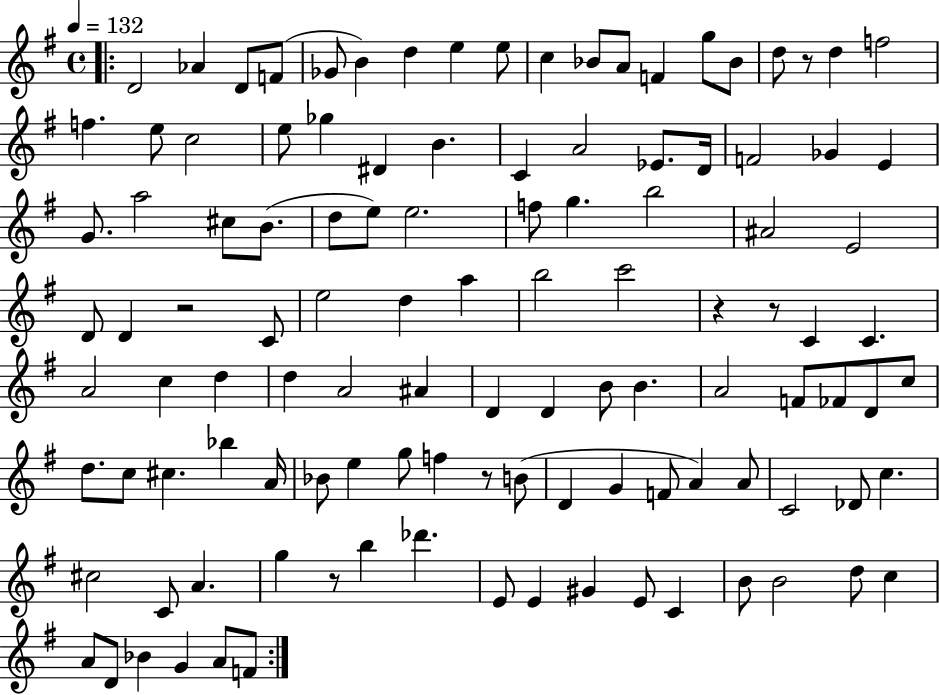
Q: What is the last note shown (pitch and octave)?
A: F4